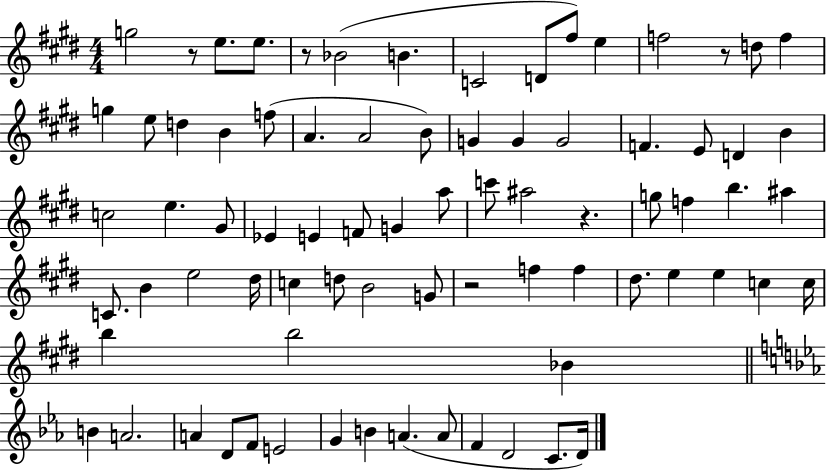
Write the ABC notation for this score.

X:1
T:
M:4/4
L:1/8
K:E
=g4 z e3/2 e3/2 | z (_B4 =B3 | =C4 =D f) e2 | =f4 z =d =f2 |
=g2 e =d2 B2 (=f | A3 A4 B) | =G2 =G2 =G4 | =F3 E =D2 B2 |
=c4 e3 G | _E2 =E2 =F =G2 a | =c' ^a4 z3 | =g =f2 b3 ^a2 |
=C3/2 B2 e4 d/2 | =c2 =d B4 =G | z4 =f2 =f2 | d3/2 e2 e2 =c2 =c/2 |
b2 b4 _B2 ||
K:Cm
=B2 =A6 | =A2 D F =E4 | G2 =B2 (=A3 =A | F2 D4 C3/2 D/2) |]